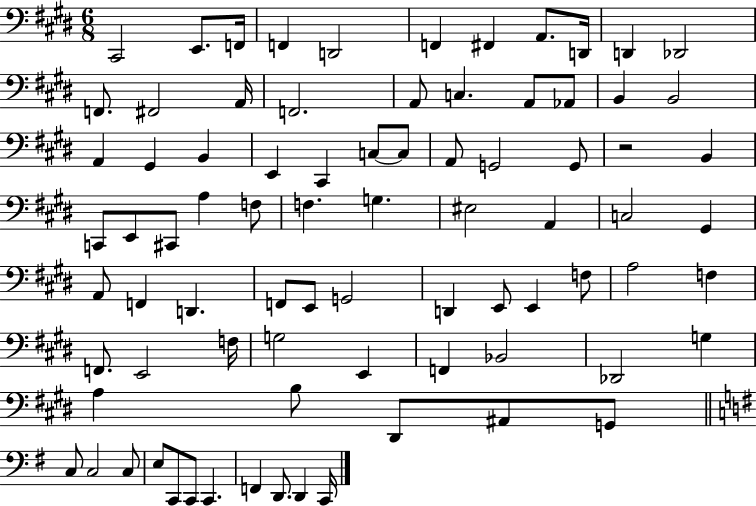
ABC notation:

X:1
T:
M:6/8
L:1/8
K:E clef=bass
C,,4 E,,3/2 =F,,/2 | =F,,2 =D,,4 | =F,,2 ^F,,2 A,,3/2 =D,,/2 | =D,,2 _D,,4 |
=F,,3/2 ^F,,4 A,,/2 | =F,,6 | A,, =C,3 A,, _A,, | B,,2 B,,4 |
A,,2 G,,2 B,,2 | E,,2 C,,2 =C,- =C, | A,, =G,,4 =G,, | z4 B,,2 |
=C,, E,, ^C,, A,2 =F, | =F,3 =G,3 | ^E,4 A,,2 | =C,4 G,,2 |
A,, =F,,2 =D,,3 | =F,, E,, =G,,4 | =D,,2 E,, E,,2 =F, | A,4 =F,2 |
=F,,3/2 E,,4 =F,/2 | =G,4 E,,2 | =F,,2 _B,,4 | _D,,4 =G,2 |
A,2 B, D,, ^A,, =G,, ||
K:G clef=bass
C, C,4 C, | E, C,, C,, C,,3 | =F,,2 D,,3/2 D,,2 C,,/2 |]